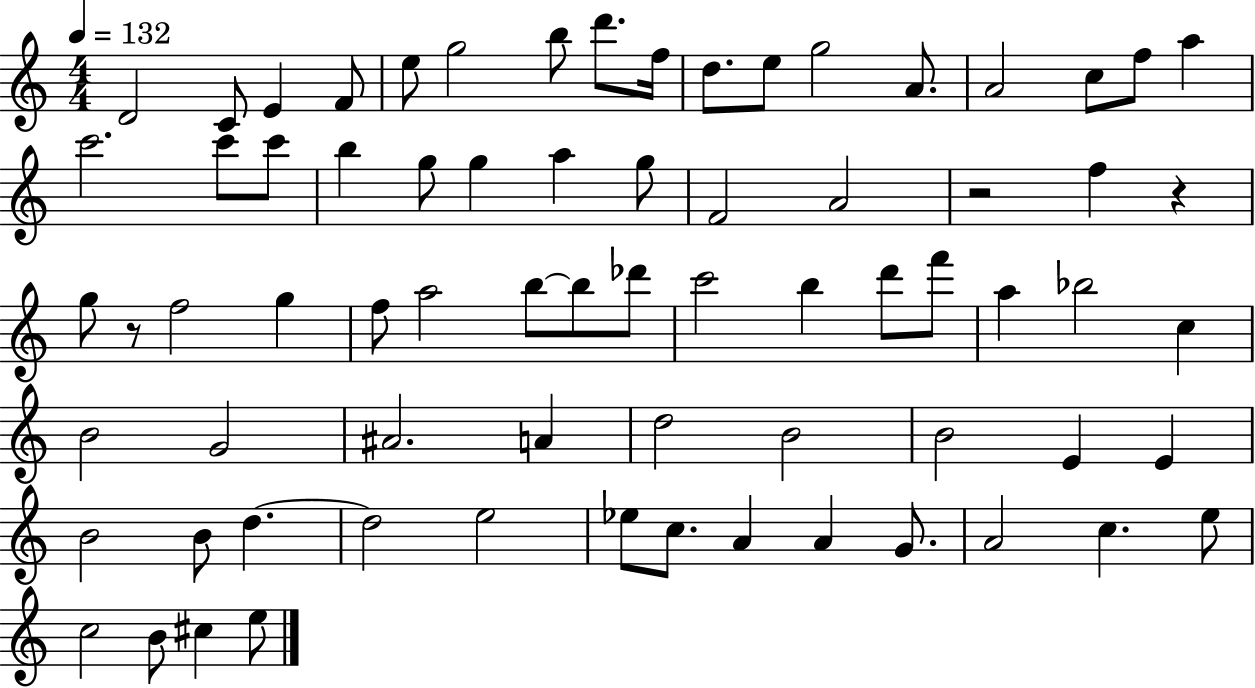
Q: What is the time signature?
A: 4/4